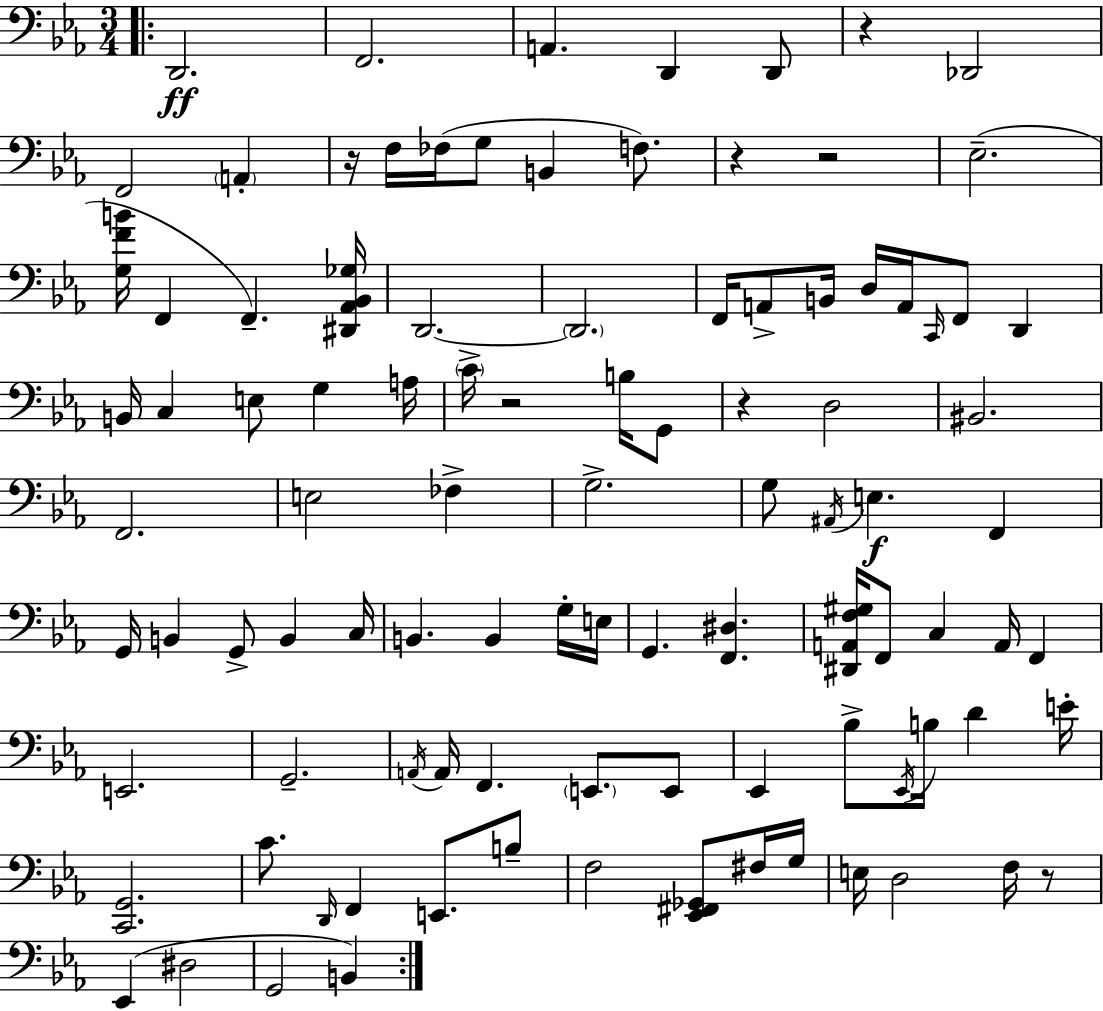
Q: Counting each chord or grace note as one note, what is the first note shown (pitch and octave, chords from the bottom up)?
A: D2